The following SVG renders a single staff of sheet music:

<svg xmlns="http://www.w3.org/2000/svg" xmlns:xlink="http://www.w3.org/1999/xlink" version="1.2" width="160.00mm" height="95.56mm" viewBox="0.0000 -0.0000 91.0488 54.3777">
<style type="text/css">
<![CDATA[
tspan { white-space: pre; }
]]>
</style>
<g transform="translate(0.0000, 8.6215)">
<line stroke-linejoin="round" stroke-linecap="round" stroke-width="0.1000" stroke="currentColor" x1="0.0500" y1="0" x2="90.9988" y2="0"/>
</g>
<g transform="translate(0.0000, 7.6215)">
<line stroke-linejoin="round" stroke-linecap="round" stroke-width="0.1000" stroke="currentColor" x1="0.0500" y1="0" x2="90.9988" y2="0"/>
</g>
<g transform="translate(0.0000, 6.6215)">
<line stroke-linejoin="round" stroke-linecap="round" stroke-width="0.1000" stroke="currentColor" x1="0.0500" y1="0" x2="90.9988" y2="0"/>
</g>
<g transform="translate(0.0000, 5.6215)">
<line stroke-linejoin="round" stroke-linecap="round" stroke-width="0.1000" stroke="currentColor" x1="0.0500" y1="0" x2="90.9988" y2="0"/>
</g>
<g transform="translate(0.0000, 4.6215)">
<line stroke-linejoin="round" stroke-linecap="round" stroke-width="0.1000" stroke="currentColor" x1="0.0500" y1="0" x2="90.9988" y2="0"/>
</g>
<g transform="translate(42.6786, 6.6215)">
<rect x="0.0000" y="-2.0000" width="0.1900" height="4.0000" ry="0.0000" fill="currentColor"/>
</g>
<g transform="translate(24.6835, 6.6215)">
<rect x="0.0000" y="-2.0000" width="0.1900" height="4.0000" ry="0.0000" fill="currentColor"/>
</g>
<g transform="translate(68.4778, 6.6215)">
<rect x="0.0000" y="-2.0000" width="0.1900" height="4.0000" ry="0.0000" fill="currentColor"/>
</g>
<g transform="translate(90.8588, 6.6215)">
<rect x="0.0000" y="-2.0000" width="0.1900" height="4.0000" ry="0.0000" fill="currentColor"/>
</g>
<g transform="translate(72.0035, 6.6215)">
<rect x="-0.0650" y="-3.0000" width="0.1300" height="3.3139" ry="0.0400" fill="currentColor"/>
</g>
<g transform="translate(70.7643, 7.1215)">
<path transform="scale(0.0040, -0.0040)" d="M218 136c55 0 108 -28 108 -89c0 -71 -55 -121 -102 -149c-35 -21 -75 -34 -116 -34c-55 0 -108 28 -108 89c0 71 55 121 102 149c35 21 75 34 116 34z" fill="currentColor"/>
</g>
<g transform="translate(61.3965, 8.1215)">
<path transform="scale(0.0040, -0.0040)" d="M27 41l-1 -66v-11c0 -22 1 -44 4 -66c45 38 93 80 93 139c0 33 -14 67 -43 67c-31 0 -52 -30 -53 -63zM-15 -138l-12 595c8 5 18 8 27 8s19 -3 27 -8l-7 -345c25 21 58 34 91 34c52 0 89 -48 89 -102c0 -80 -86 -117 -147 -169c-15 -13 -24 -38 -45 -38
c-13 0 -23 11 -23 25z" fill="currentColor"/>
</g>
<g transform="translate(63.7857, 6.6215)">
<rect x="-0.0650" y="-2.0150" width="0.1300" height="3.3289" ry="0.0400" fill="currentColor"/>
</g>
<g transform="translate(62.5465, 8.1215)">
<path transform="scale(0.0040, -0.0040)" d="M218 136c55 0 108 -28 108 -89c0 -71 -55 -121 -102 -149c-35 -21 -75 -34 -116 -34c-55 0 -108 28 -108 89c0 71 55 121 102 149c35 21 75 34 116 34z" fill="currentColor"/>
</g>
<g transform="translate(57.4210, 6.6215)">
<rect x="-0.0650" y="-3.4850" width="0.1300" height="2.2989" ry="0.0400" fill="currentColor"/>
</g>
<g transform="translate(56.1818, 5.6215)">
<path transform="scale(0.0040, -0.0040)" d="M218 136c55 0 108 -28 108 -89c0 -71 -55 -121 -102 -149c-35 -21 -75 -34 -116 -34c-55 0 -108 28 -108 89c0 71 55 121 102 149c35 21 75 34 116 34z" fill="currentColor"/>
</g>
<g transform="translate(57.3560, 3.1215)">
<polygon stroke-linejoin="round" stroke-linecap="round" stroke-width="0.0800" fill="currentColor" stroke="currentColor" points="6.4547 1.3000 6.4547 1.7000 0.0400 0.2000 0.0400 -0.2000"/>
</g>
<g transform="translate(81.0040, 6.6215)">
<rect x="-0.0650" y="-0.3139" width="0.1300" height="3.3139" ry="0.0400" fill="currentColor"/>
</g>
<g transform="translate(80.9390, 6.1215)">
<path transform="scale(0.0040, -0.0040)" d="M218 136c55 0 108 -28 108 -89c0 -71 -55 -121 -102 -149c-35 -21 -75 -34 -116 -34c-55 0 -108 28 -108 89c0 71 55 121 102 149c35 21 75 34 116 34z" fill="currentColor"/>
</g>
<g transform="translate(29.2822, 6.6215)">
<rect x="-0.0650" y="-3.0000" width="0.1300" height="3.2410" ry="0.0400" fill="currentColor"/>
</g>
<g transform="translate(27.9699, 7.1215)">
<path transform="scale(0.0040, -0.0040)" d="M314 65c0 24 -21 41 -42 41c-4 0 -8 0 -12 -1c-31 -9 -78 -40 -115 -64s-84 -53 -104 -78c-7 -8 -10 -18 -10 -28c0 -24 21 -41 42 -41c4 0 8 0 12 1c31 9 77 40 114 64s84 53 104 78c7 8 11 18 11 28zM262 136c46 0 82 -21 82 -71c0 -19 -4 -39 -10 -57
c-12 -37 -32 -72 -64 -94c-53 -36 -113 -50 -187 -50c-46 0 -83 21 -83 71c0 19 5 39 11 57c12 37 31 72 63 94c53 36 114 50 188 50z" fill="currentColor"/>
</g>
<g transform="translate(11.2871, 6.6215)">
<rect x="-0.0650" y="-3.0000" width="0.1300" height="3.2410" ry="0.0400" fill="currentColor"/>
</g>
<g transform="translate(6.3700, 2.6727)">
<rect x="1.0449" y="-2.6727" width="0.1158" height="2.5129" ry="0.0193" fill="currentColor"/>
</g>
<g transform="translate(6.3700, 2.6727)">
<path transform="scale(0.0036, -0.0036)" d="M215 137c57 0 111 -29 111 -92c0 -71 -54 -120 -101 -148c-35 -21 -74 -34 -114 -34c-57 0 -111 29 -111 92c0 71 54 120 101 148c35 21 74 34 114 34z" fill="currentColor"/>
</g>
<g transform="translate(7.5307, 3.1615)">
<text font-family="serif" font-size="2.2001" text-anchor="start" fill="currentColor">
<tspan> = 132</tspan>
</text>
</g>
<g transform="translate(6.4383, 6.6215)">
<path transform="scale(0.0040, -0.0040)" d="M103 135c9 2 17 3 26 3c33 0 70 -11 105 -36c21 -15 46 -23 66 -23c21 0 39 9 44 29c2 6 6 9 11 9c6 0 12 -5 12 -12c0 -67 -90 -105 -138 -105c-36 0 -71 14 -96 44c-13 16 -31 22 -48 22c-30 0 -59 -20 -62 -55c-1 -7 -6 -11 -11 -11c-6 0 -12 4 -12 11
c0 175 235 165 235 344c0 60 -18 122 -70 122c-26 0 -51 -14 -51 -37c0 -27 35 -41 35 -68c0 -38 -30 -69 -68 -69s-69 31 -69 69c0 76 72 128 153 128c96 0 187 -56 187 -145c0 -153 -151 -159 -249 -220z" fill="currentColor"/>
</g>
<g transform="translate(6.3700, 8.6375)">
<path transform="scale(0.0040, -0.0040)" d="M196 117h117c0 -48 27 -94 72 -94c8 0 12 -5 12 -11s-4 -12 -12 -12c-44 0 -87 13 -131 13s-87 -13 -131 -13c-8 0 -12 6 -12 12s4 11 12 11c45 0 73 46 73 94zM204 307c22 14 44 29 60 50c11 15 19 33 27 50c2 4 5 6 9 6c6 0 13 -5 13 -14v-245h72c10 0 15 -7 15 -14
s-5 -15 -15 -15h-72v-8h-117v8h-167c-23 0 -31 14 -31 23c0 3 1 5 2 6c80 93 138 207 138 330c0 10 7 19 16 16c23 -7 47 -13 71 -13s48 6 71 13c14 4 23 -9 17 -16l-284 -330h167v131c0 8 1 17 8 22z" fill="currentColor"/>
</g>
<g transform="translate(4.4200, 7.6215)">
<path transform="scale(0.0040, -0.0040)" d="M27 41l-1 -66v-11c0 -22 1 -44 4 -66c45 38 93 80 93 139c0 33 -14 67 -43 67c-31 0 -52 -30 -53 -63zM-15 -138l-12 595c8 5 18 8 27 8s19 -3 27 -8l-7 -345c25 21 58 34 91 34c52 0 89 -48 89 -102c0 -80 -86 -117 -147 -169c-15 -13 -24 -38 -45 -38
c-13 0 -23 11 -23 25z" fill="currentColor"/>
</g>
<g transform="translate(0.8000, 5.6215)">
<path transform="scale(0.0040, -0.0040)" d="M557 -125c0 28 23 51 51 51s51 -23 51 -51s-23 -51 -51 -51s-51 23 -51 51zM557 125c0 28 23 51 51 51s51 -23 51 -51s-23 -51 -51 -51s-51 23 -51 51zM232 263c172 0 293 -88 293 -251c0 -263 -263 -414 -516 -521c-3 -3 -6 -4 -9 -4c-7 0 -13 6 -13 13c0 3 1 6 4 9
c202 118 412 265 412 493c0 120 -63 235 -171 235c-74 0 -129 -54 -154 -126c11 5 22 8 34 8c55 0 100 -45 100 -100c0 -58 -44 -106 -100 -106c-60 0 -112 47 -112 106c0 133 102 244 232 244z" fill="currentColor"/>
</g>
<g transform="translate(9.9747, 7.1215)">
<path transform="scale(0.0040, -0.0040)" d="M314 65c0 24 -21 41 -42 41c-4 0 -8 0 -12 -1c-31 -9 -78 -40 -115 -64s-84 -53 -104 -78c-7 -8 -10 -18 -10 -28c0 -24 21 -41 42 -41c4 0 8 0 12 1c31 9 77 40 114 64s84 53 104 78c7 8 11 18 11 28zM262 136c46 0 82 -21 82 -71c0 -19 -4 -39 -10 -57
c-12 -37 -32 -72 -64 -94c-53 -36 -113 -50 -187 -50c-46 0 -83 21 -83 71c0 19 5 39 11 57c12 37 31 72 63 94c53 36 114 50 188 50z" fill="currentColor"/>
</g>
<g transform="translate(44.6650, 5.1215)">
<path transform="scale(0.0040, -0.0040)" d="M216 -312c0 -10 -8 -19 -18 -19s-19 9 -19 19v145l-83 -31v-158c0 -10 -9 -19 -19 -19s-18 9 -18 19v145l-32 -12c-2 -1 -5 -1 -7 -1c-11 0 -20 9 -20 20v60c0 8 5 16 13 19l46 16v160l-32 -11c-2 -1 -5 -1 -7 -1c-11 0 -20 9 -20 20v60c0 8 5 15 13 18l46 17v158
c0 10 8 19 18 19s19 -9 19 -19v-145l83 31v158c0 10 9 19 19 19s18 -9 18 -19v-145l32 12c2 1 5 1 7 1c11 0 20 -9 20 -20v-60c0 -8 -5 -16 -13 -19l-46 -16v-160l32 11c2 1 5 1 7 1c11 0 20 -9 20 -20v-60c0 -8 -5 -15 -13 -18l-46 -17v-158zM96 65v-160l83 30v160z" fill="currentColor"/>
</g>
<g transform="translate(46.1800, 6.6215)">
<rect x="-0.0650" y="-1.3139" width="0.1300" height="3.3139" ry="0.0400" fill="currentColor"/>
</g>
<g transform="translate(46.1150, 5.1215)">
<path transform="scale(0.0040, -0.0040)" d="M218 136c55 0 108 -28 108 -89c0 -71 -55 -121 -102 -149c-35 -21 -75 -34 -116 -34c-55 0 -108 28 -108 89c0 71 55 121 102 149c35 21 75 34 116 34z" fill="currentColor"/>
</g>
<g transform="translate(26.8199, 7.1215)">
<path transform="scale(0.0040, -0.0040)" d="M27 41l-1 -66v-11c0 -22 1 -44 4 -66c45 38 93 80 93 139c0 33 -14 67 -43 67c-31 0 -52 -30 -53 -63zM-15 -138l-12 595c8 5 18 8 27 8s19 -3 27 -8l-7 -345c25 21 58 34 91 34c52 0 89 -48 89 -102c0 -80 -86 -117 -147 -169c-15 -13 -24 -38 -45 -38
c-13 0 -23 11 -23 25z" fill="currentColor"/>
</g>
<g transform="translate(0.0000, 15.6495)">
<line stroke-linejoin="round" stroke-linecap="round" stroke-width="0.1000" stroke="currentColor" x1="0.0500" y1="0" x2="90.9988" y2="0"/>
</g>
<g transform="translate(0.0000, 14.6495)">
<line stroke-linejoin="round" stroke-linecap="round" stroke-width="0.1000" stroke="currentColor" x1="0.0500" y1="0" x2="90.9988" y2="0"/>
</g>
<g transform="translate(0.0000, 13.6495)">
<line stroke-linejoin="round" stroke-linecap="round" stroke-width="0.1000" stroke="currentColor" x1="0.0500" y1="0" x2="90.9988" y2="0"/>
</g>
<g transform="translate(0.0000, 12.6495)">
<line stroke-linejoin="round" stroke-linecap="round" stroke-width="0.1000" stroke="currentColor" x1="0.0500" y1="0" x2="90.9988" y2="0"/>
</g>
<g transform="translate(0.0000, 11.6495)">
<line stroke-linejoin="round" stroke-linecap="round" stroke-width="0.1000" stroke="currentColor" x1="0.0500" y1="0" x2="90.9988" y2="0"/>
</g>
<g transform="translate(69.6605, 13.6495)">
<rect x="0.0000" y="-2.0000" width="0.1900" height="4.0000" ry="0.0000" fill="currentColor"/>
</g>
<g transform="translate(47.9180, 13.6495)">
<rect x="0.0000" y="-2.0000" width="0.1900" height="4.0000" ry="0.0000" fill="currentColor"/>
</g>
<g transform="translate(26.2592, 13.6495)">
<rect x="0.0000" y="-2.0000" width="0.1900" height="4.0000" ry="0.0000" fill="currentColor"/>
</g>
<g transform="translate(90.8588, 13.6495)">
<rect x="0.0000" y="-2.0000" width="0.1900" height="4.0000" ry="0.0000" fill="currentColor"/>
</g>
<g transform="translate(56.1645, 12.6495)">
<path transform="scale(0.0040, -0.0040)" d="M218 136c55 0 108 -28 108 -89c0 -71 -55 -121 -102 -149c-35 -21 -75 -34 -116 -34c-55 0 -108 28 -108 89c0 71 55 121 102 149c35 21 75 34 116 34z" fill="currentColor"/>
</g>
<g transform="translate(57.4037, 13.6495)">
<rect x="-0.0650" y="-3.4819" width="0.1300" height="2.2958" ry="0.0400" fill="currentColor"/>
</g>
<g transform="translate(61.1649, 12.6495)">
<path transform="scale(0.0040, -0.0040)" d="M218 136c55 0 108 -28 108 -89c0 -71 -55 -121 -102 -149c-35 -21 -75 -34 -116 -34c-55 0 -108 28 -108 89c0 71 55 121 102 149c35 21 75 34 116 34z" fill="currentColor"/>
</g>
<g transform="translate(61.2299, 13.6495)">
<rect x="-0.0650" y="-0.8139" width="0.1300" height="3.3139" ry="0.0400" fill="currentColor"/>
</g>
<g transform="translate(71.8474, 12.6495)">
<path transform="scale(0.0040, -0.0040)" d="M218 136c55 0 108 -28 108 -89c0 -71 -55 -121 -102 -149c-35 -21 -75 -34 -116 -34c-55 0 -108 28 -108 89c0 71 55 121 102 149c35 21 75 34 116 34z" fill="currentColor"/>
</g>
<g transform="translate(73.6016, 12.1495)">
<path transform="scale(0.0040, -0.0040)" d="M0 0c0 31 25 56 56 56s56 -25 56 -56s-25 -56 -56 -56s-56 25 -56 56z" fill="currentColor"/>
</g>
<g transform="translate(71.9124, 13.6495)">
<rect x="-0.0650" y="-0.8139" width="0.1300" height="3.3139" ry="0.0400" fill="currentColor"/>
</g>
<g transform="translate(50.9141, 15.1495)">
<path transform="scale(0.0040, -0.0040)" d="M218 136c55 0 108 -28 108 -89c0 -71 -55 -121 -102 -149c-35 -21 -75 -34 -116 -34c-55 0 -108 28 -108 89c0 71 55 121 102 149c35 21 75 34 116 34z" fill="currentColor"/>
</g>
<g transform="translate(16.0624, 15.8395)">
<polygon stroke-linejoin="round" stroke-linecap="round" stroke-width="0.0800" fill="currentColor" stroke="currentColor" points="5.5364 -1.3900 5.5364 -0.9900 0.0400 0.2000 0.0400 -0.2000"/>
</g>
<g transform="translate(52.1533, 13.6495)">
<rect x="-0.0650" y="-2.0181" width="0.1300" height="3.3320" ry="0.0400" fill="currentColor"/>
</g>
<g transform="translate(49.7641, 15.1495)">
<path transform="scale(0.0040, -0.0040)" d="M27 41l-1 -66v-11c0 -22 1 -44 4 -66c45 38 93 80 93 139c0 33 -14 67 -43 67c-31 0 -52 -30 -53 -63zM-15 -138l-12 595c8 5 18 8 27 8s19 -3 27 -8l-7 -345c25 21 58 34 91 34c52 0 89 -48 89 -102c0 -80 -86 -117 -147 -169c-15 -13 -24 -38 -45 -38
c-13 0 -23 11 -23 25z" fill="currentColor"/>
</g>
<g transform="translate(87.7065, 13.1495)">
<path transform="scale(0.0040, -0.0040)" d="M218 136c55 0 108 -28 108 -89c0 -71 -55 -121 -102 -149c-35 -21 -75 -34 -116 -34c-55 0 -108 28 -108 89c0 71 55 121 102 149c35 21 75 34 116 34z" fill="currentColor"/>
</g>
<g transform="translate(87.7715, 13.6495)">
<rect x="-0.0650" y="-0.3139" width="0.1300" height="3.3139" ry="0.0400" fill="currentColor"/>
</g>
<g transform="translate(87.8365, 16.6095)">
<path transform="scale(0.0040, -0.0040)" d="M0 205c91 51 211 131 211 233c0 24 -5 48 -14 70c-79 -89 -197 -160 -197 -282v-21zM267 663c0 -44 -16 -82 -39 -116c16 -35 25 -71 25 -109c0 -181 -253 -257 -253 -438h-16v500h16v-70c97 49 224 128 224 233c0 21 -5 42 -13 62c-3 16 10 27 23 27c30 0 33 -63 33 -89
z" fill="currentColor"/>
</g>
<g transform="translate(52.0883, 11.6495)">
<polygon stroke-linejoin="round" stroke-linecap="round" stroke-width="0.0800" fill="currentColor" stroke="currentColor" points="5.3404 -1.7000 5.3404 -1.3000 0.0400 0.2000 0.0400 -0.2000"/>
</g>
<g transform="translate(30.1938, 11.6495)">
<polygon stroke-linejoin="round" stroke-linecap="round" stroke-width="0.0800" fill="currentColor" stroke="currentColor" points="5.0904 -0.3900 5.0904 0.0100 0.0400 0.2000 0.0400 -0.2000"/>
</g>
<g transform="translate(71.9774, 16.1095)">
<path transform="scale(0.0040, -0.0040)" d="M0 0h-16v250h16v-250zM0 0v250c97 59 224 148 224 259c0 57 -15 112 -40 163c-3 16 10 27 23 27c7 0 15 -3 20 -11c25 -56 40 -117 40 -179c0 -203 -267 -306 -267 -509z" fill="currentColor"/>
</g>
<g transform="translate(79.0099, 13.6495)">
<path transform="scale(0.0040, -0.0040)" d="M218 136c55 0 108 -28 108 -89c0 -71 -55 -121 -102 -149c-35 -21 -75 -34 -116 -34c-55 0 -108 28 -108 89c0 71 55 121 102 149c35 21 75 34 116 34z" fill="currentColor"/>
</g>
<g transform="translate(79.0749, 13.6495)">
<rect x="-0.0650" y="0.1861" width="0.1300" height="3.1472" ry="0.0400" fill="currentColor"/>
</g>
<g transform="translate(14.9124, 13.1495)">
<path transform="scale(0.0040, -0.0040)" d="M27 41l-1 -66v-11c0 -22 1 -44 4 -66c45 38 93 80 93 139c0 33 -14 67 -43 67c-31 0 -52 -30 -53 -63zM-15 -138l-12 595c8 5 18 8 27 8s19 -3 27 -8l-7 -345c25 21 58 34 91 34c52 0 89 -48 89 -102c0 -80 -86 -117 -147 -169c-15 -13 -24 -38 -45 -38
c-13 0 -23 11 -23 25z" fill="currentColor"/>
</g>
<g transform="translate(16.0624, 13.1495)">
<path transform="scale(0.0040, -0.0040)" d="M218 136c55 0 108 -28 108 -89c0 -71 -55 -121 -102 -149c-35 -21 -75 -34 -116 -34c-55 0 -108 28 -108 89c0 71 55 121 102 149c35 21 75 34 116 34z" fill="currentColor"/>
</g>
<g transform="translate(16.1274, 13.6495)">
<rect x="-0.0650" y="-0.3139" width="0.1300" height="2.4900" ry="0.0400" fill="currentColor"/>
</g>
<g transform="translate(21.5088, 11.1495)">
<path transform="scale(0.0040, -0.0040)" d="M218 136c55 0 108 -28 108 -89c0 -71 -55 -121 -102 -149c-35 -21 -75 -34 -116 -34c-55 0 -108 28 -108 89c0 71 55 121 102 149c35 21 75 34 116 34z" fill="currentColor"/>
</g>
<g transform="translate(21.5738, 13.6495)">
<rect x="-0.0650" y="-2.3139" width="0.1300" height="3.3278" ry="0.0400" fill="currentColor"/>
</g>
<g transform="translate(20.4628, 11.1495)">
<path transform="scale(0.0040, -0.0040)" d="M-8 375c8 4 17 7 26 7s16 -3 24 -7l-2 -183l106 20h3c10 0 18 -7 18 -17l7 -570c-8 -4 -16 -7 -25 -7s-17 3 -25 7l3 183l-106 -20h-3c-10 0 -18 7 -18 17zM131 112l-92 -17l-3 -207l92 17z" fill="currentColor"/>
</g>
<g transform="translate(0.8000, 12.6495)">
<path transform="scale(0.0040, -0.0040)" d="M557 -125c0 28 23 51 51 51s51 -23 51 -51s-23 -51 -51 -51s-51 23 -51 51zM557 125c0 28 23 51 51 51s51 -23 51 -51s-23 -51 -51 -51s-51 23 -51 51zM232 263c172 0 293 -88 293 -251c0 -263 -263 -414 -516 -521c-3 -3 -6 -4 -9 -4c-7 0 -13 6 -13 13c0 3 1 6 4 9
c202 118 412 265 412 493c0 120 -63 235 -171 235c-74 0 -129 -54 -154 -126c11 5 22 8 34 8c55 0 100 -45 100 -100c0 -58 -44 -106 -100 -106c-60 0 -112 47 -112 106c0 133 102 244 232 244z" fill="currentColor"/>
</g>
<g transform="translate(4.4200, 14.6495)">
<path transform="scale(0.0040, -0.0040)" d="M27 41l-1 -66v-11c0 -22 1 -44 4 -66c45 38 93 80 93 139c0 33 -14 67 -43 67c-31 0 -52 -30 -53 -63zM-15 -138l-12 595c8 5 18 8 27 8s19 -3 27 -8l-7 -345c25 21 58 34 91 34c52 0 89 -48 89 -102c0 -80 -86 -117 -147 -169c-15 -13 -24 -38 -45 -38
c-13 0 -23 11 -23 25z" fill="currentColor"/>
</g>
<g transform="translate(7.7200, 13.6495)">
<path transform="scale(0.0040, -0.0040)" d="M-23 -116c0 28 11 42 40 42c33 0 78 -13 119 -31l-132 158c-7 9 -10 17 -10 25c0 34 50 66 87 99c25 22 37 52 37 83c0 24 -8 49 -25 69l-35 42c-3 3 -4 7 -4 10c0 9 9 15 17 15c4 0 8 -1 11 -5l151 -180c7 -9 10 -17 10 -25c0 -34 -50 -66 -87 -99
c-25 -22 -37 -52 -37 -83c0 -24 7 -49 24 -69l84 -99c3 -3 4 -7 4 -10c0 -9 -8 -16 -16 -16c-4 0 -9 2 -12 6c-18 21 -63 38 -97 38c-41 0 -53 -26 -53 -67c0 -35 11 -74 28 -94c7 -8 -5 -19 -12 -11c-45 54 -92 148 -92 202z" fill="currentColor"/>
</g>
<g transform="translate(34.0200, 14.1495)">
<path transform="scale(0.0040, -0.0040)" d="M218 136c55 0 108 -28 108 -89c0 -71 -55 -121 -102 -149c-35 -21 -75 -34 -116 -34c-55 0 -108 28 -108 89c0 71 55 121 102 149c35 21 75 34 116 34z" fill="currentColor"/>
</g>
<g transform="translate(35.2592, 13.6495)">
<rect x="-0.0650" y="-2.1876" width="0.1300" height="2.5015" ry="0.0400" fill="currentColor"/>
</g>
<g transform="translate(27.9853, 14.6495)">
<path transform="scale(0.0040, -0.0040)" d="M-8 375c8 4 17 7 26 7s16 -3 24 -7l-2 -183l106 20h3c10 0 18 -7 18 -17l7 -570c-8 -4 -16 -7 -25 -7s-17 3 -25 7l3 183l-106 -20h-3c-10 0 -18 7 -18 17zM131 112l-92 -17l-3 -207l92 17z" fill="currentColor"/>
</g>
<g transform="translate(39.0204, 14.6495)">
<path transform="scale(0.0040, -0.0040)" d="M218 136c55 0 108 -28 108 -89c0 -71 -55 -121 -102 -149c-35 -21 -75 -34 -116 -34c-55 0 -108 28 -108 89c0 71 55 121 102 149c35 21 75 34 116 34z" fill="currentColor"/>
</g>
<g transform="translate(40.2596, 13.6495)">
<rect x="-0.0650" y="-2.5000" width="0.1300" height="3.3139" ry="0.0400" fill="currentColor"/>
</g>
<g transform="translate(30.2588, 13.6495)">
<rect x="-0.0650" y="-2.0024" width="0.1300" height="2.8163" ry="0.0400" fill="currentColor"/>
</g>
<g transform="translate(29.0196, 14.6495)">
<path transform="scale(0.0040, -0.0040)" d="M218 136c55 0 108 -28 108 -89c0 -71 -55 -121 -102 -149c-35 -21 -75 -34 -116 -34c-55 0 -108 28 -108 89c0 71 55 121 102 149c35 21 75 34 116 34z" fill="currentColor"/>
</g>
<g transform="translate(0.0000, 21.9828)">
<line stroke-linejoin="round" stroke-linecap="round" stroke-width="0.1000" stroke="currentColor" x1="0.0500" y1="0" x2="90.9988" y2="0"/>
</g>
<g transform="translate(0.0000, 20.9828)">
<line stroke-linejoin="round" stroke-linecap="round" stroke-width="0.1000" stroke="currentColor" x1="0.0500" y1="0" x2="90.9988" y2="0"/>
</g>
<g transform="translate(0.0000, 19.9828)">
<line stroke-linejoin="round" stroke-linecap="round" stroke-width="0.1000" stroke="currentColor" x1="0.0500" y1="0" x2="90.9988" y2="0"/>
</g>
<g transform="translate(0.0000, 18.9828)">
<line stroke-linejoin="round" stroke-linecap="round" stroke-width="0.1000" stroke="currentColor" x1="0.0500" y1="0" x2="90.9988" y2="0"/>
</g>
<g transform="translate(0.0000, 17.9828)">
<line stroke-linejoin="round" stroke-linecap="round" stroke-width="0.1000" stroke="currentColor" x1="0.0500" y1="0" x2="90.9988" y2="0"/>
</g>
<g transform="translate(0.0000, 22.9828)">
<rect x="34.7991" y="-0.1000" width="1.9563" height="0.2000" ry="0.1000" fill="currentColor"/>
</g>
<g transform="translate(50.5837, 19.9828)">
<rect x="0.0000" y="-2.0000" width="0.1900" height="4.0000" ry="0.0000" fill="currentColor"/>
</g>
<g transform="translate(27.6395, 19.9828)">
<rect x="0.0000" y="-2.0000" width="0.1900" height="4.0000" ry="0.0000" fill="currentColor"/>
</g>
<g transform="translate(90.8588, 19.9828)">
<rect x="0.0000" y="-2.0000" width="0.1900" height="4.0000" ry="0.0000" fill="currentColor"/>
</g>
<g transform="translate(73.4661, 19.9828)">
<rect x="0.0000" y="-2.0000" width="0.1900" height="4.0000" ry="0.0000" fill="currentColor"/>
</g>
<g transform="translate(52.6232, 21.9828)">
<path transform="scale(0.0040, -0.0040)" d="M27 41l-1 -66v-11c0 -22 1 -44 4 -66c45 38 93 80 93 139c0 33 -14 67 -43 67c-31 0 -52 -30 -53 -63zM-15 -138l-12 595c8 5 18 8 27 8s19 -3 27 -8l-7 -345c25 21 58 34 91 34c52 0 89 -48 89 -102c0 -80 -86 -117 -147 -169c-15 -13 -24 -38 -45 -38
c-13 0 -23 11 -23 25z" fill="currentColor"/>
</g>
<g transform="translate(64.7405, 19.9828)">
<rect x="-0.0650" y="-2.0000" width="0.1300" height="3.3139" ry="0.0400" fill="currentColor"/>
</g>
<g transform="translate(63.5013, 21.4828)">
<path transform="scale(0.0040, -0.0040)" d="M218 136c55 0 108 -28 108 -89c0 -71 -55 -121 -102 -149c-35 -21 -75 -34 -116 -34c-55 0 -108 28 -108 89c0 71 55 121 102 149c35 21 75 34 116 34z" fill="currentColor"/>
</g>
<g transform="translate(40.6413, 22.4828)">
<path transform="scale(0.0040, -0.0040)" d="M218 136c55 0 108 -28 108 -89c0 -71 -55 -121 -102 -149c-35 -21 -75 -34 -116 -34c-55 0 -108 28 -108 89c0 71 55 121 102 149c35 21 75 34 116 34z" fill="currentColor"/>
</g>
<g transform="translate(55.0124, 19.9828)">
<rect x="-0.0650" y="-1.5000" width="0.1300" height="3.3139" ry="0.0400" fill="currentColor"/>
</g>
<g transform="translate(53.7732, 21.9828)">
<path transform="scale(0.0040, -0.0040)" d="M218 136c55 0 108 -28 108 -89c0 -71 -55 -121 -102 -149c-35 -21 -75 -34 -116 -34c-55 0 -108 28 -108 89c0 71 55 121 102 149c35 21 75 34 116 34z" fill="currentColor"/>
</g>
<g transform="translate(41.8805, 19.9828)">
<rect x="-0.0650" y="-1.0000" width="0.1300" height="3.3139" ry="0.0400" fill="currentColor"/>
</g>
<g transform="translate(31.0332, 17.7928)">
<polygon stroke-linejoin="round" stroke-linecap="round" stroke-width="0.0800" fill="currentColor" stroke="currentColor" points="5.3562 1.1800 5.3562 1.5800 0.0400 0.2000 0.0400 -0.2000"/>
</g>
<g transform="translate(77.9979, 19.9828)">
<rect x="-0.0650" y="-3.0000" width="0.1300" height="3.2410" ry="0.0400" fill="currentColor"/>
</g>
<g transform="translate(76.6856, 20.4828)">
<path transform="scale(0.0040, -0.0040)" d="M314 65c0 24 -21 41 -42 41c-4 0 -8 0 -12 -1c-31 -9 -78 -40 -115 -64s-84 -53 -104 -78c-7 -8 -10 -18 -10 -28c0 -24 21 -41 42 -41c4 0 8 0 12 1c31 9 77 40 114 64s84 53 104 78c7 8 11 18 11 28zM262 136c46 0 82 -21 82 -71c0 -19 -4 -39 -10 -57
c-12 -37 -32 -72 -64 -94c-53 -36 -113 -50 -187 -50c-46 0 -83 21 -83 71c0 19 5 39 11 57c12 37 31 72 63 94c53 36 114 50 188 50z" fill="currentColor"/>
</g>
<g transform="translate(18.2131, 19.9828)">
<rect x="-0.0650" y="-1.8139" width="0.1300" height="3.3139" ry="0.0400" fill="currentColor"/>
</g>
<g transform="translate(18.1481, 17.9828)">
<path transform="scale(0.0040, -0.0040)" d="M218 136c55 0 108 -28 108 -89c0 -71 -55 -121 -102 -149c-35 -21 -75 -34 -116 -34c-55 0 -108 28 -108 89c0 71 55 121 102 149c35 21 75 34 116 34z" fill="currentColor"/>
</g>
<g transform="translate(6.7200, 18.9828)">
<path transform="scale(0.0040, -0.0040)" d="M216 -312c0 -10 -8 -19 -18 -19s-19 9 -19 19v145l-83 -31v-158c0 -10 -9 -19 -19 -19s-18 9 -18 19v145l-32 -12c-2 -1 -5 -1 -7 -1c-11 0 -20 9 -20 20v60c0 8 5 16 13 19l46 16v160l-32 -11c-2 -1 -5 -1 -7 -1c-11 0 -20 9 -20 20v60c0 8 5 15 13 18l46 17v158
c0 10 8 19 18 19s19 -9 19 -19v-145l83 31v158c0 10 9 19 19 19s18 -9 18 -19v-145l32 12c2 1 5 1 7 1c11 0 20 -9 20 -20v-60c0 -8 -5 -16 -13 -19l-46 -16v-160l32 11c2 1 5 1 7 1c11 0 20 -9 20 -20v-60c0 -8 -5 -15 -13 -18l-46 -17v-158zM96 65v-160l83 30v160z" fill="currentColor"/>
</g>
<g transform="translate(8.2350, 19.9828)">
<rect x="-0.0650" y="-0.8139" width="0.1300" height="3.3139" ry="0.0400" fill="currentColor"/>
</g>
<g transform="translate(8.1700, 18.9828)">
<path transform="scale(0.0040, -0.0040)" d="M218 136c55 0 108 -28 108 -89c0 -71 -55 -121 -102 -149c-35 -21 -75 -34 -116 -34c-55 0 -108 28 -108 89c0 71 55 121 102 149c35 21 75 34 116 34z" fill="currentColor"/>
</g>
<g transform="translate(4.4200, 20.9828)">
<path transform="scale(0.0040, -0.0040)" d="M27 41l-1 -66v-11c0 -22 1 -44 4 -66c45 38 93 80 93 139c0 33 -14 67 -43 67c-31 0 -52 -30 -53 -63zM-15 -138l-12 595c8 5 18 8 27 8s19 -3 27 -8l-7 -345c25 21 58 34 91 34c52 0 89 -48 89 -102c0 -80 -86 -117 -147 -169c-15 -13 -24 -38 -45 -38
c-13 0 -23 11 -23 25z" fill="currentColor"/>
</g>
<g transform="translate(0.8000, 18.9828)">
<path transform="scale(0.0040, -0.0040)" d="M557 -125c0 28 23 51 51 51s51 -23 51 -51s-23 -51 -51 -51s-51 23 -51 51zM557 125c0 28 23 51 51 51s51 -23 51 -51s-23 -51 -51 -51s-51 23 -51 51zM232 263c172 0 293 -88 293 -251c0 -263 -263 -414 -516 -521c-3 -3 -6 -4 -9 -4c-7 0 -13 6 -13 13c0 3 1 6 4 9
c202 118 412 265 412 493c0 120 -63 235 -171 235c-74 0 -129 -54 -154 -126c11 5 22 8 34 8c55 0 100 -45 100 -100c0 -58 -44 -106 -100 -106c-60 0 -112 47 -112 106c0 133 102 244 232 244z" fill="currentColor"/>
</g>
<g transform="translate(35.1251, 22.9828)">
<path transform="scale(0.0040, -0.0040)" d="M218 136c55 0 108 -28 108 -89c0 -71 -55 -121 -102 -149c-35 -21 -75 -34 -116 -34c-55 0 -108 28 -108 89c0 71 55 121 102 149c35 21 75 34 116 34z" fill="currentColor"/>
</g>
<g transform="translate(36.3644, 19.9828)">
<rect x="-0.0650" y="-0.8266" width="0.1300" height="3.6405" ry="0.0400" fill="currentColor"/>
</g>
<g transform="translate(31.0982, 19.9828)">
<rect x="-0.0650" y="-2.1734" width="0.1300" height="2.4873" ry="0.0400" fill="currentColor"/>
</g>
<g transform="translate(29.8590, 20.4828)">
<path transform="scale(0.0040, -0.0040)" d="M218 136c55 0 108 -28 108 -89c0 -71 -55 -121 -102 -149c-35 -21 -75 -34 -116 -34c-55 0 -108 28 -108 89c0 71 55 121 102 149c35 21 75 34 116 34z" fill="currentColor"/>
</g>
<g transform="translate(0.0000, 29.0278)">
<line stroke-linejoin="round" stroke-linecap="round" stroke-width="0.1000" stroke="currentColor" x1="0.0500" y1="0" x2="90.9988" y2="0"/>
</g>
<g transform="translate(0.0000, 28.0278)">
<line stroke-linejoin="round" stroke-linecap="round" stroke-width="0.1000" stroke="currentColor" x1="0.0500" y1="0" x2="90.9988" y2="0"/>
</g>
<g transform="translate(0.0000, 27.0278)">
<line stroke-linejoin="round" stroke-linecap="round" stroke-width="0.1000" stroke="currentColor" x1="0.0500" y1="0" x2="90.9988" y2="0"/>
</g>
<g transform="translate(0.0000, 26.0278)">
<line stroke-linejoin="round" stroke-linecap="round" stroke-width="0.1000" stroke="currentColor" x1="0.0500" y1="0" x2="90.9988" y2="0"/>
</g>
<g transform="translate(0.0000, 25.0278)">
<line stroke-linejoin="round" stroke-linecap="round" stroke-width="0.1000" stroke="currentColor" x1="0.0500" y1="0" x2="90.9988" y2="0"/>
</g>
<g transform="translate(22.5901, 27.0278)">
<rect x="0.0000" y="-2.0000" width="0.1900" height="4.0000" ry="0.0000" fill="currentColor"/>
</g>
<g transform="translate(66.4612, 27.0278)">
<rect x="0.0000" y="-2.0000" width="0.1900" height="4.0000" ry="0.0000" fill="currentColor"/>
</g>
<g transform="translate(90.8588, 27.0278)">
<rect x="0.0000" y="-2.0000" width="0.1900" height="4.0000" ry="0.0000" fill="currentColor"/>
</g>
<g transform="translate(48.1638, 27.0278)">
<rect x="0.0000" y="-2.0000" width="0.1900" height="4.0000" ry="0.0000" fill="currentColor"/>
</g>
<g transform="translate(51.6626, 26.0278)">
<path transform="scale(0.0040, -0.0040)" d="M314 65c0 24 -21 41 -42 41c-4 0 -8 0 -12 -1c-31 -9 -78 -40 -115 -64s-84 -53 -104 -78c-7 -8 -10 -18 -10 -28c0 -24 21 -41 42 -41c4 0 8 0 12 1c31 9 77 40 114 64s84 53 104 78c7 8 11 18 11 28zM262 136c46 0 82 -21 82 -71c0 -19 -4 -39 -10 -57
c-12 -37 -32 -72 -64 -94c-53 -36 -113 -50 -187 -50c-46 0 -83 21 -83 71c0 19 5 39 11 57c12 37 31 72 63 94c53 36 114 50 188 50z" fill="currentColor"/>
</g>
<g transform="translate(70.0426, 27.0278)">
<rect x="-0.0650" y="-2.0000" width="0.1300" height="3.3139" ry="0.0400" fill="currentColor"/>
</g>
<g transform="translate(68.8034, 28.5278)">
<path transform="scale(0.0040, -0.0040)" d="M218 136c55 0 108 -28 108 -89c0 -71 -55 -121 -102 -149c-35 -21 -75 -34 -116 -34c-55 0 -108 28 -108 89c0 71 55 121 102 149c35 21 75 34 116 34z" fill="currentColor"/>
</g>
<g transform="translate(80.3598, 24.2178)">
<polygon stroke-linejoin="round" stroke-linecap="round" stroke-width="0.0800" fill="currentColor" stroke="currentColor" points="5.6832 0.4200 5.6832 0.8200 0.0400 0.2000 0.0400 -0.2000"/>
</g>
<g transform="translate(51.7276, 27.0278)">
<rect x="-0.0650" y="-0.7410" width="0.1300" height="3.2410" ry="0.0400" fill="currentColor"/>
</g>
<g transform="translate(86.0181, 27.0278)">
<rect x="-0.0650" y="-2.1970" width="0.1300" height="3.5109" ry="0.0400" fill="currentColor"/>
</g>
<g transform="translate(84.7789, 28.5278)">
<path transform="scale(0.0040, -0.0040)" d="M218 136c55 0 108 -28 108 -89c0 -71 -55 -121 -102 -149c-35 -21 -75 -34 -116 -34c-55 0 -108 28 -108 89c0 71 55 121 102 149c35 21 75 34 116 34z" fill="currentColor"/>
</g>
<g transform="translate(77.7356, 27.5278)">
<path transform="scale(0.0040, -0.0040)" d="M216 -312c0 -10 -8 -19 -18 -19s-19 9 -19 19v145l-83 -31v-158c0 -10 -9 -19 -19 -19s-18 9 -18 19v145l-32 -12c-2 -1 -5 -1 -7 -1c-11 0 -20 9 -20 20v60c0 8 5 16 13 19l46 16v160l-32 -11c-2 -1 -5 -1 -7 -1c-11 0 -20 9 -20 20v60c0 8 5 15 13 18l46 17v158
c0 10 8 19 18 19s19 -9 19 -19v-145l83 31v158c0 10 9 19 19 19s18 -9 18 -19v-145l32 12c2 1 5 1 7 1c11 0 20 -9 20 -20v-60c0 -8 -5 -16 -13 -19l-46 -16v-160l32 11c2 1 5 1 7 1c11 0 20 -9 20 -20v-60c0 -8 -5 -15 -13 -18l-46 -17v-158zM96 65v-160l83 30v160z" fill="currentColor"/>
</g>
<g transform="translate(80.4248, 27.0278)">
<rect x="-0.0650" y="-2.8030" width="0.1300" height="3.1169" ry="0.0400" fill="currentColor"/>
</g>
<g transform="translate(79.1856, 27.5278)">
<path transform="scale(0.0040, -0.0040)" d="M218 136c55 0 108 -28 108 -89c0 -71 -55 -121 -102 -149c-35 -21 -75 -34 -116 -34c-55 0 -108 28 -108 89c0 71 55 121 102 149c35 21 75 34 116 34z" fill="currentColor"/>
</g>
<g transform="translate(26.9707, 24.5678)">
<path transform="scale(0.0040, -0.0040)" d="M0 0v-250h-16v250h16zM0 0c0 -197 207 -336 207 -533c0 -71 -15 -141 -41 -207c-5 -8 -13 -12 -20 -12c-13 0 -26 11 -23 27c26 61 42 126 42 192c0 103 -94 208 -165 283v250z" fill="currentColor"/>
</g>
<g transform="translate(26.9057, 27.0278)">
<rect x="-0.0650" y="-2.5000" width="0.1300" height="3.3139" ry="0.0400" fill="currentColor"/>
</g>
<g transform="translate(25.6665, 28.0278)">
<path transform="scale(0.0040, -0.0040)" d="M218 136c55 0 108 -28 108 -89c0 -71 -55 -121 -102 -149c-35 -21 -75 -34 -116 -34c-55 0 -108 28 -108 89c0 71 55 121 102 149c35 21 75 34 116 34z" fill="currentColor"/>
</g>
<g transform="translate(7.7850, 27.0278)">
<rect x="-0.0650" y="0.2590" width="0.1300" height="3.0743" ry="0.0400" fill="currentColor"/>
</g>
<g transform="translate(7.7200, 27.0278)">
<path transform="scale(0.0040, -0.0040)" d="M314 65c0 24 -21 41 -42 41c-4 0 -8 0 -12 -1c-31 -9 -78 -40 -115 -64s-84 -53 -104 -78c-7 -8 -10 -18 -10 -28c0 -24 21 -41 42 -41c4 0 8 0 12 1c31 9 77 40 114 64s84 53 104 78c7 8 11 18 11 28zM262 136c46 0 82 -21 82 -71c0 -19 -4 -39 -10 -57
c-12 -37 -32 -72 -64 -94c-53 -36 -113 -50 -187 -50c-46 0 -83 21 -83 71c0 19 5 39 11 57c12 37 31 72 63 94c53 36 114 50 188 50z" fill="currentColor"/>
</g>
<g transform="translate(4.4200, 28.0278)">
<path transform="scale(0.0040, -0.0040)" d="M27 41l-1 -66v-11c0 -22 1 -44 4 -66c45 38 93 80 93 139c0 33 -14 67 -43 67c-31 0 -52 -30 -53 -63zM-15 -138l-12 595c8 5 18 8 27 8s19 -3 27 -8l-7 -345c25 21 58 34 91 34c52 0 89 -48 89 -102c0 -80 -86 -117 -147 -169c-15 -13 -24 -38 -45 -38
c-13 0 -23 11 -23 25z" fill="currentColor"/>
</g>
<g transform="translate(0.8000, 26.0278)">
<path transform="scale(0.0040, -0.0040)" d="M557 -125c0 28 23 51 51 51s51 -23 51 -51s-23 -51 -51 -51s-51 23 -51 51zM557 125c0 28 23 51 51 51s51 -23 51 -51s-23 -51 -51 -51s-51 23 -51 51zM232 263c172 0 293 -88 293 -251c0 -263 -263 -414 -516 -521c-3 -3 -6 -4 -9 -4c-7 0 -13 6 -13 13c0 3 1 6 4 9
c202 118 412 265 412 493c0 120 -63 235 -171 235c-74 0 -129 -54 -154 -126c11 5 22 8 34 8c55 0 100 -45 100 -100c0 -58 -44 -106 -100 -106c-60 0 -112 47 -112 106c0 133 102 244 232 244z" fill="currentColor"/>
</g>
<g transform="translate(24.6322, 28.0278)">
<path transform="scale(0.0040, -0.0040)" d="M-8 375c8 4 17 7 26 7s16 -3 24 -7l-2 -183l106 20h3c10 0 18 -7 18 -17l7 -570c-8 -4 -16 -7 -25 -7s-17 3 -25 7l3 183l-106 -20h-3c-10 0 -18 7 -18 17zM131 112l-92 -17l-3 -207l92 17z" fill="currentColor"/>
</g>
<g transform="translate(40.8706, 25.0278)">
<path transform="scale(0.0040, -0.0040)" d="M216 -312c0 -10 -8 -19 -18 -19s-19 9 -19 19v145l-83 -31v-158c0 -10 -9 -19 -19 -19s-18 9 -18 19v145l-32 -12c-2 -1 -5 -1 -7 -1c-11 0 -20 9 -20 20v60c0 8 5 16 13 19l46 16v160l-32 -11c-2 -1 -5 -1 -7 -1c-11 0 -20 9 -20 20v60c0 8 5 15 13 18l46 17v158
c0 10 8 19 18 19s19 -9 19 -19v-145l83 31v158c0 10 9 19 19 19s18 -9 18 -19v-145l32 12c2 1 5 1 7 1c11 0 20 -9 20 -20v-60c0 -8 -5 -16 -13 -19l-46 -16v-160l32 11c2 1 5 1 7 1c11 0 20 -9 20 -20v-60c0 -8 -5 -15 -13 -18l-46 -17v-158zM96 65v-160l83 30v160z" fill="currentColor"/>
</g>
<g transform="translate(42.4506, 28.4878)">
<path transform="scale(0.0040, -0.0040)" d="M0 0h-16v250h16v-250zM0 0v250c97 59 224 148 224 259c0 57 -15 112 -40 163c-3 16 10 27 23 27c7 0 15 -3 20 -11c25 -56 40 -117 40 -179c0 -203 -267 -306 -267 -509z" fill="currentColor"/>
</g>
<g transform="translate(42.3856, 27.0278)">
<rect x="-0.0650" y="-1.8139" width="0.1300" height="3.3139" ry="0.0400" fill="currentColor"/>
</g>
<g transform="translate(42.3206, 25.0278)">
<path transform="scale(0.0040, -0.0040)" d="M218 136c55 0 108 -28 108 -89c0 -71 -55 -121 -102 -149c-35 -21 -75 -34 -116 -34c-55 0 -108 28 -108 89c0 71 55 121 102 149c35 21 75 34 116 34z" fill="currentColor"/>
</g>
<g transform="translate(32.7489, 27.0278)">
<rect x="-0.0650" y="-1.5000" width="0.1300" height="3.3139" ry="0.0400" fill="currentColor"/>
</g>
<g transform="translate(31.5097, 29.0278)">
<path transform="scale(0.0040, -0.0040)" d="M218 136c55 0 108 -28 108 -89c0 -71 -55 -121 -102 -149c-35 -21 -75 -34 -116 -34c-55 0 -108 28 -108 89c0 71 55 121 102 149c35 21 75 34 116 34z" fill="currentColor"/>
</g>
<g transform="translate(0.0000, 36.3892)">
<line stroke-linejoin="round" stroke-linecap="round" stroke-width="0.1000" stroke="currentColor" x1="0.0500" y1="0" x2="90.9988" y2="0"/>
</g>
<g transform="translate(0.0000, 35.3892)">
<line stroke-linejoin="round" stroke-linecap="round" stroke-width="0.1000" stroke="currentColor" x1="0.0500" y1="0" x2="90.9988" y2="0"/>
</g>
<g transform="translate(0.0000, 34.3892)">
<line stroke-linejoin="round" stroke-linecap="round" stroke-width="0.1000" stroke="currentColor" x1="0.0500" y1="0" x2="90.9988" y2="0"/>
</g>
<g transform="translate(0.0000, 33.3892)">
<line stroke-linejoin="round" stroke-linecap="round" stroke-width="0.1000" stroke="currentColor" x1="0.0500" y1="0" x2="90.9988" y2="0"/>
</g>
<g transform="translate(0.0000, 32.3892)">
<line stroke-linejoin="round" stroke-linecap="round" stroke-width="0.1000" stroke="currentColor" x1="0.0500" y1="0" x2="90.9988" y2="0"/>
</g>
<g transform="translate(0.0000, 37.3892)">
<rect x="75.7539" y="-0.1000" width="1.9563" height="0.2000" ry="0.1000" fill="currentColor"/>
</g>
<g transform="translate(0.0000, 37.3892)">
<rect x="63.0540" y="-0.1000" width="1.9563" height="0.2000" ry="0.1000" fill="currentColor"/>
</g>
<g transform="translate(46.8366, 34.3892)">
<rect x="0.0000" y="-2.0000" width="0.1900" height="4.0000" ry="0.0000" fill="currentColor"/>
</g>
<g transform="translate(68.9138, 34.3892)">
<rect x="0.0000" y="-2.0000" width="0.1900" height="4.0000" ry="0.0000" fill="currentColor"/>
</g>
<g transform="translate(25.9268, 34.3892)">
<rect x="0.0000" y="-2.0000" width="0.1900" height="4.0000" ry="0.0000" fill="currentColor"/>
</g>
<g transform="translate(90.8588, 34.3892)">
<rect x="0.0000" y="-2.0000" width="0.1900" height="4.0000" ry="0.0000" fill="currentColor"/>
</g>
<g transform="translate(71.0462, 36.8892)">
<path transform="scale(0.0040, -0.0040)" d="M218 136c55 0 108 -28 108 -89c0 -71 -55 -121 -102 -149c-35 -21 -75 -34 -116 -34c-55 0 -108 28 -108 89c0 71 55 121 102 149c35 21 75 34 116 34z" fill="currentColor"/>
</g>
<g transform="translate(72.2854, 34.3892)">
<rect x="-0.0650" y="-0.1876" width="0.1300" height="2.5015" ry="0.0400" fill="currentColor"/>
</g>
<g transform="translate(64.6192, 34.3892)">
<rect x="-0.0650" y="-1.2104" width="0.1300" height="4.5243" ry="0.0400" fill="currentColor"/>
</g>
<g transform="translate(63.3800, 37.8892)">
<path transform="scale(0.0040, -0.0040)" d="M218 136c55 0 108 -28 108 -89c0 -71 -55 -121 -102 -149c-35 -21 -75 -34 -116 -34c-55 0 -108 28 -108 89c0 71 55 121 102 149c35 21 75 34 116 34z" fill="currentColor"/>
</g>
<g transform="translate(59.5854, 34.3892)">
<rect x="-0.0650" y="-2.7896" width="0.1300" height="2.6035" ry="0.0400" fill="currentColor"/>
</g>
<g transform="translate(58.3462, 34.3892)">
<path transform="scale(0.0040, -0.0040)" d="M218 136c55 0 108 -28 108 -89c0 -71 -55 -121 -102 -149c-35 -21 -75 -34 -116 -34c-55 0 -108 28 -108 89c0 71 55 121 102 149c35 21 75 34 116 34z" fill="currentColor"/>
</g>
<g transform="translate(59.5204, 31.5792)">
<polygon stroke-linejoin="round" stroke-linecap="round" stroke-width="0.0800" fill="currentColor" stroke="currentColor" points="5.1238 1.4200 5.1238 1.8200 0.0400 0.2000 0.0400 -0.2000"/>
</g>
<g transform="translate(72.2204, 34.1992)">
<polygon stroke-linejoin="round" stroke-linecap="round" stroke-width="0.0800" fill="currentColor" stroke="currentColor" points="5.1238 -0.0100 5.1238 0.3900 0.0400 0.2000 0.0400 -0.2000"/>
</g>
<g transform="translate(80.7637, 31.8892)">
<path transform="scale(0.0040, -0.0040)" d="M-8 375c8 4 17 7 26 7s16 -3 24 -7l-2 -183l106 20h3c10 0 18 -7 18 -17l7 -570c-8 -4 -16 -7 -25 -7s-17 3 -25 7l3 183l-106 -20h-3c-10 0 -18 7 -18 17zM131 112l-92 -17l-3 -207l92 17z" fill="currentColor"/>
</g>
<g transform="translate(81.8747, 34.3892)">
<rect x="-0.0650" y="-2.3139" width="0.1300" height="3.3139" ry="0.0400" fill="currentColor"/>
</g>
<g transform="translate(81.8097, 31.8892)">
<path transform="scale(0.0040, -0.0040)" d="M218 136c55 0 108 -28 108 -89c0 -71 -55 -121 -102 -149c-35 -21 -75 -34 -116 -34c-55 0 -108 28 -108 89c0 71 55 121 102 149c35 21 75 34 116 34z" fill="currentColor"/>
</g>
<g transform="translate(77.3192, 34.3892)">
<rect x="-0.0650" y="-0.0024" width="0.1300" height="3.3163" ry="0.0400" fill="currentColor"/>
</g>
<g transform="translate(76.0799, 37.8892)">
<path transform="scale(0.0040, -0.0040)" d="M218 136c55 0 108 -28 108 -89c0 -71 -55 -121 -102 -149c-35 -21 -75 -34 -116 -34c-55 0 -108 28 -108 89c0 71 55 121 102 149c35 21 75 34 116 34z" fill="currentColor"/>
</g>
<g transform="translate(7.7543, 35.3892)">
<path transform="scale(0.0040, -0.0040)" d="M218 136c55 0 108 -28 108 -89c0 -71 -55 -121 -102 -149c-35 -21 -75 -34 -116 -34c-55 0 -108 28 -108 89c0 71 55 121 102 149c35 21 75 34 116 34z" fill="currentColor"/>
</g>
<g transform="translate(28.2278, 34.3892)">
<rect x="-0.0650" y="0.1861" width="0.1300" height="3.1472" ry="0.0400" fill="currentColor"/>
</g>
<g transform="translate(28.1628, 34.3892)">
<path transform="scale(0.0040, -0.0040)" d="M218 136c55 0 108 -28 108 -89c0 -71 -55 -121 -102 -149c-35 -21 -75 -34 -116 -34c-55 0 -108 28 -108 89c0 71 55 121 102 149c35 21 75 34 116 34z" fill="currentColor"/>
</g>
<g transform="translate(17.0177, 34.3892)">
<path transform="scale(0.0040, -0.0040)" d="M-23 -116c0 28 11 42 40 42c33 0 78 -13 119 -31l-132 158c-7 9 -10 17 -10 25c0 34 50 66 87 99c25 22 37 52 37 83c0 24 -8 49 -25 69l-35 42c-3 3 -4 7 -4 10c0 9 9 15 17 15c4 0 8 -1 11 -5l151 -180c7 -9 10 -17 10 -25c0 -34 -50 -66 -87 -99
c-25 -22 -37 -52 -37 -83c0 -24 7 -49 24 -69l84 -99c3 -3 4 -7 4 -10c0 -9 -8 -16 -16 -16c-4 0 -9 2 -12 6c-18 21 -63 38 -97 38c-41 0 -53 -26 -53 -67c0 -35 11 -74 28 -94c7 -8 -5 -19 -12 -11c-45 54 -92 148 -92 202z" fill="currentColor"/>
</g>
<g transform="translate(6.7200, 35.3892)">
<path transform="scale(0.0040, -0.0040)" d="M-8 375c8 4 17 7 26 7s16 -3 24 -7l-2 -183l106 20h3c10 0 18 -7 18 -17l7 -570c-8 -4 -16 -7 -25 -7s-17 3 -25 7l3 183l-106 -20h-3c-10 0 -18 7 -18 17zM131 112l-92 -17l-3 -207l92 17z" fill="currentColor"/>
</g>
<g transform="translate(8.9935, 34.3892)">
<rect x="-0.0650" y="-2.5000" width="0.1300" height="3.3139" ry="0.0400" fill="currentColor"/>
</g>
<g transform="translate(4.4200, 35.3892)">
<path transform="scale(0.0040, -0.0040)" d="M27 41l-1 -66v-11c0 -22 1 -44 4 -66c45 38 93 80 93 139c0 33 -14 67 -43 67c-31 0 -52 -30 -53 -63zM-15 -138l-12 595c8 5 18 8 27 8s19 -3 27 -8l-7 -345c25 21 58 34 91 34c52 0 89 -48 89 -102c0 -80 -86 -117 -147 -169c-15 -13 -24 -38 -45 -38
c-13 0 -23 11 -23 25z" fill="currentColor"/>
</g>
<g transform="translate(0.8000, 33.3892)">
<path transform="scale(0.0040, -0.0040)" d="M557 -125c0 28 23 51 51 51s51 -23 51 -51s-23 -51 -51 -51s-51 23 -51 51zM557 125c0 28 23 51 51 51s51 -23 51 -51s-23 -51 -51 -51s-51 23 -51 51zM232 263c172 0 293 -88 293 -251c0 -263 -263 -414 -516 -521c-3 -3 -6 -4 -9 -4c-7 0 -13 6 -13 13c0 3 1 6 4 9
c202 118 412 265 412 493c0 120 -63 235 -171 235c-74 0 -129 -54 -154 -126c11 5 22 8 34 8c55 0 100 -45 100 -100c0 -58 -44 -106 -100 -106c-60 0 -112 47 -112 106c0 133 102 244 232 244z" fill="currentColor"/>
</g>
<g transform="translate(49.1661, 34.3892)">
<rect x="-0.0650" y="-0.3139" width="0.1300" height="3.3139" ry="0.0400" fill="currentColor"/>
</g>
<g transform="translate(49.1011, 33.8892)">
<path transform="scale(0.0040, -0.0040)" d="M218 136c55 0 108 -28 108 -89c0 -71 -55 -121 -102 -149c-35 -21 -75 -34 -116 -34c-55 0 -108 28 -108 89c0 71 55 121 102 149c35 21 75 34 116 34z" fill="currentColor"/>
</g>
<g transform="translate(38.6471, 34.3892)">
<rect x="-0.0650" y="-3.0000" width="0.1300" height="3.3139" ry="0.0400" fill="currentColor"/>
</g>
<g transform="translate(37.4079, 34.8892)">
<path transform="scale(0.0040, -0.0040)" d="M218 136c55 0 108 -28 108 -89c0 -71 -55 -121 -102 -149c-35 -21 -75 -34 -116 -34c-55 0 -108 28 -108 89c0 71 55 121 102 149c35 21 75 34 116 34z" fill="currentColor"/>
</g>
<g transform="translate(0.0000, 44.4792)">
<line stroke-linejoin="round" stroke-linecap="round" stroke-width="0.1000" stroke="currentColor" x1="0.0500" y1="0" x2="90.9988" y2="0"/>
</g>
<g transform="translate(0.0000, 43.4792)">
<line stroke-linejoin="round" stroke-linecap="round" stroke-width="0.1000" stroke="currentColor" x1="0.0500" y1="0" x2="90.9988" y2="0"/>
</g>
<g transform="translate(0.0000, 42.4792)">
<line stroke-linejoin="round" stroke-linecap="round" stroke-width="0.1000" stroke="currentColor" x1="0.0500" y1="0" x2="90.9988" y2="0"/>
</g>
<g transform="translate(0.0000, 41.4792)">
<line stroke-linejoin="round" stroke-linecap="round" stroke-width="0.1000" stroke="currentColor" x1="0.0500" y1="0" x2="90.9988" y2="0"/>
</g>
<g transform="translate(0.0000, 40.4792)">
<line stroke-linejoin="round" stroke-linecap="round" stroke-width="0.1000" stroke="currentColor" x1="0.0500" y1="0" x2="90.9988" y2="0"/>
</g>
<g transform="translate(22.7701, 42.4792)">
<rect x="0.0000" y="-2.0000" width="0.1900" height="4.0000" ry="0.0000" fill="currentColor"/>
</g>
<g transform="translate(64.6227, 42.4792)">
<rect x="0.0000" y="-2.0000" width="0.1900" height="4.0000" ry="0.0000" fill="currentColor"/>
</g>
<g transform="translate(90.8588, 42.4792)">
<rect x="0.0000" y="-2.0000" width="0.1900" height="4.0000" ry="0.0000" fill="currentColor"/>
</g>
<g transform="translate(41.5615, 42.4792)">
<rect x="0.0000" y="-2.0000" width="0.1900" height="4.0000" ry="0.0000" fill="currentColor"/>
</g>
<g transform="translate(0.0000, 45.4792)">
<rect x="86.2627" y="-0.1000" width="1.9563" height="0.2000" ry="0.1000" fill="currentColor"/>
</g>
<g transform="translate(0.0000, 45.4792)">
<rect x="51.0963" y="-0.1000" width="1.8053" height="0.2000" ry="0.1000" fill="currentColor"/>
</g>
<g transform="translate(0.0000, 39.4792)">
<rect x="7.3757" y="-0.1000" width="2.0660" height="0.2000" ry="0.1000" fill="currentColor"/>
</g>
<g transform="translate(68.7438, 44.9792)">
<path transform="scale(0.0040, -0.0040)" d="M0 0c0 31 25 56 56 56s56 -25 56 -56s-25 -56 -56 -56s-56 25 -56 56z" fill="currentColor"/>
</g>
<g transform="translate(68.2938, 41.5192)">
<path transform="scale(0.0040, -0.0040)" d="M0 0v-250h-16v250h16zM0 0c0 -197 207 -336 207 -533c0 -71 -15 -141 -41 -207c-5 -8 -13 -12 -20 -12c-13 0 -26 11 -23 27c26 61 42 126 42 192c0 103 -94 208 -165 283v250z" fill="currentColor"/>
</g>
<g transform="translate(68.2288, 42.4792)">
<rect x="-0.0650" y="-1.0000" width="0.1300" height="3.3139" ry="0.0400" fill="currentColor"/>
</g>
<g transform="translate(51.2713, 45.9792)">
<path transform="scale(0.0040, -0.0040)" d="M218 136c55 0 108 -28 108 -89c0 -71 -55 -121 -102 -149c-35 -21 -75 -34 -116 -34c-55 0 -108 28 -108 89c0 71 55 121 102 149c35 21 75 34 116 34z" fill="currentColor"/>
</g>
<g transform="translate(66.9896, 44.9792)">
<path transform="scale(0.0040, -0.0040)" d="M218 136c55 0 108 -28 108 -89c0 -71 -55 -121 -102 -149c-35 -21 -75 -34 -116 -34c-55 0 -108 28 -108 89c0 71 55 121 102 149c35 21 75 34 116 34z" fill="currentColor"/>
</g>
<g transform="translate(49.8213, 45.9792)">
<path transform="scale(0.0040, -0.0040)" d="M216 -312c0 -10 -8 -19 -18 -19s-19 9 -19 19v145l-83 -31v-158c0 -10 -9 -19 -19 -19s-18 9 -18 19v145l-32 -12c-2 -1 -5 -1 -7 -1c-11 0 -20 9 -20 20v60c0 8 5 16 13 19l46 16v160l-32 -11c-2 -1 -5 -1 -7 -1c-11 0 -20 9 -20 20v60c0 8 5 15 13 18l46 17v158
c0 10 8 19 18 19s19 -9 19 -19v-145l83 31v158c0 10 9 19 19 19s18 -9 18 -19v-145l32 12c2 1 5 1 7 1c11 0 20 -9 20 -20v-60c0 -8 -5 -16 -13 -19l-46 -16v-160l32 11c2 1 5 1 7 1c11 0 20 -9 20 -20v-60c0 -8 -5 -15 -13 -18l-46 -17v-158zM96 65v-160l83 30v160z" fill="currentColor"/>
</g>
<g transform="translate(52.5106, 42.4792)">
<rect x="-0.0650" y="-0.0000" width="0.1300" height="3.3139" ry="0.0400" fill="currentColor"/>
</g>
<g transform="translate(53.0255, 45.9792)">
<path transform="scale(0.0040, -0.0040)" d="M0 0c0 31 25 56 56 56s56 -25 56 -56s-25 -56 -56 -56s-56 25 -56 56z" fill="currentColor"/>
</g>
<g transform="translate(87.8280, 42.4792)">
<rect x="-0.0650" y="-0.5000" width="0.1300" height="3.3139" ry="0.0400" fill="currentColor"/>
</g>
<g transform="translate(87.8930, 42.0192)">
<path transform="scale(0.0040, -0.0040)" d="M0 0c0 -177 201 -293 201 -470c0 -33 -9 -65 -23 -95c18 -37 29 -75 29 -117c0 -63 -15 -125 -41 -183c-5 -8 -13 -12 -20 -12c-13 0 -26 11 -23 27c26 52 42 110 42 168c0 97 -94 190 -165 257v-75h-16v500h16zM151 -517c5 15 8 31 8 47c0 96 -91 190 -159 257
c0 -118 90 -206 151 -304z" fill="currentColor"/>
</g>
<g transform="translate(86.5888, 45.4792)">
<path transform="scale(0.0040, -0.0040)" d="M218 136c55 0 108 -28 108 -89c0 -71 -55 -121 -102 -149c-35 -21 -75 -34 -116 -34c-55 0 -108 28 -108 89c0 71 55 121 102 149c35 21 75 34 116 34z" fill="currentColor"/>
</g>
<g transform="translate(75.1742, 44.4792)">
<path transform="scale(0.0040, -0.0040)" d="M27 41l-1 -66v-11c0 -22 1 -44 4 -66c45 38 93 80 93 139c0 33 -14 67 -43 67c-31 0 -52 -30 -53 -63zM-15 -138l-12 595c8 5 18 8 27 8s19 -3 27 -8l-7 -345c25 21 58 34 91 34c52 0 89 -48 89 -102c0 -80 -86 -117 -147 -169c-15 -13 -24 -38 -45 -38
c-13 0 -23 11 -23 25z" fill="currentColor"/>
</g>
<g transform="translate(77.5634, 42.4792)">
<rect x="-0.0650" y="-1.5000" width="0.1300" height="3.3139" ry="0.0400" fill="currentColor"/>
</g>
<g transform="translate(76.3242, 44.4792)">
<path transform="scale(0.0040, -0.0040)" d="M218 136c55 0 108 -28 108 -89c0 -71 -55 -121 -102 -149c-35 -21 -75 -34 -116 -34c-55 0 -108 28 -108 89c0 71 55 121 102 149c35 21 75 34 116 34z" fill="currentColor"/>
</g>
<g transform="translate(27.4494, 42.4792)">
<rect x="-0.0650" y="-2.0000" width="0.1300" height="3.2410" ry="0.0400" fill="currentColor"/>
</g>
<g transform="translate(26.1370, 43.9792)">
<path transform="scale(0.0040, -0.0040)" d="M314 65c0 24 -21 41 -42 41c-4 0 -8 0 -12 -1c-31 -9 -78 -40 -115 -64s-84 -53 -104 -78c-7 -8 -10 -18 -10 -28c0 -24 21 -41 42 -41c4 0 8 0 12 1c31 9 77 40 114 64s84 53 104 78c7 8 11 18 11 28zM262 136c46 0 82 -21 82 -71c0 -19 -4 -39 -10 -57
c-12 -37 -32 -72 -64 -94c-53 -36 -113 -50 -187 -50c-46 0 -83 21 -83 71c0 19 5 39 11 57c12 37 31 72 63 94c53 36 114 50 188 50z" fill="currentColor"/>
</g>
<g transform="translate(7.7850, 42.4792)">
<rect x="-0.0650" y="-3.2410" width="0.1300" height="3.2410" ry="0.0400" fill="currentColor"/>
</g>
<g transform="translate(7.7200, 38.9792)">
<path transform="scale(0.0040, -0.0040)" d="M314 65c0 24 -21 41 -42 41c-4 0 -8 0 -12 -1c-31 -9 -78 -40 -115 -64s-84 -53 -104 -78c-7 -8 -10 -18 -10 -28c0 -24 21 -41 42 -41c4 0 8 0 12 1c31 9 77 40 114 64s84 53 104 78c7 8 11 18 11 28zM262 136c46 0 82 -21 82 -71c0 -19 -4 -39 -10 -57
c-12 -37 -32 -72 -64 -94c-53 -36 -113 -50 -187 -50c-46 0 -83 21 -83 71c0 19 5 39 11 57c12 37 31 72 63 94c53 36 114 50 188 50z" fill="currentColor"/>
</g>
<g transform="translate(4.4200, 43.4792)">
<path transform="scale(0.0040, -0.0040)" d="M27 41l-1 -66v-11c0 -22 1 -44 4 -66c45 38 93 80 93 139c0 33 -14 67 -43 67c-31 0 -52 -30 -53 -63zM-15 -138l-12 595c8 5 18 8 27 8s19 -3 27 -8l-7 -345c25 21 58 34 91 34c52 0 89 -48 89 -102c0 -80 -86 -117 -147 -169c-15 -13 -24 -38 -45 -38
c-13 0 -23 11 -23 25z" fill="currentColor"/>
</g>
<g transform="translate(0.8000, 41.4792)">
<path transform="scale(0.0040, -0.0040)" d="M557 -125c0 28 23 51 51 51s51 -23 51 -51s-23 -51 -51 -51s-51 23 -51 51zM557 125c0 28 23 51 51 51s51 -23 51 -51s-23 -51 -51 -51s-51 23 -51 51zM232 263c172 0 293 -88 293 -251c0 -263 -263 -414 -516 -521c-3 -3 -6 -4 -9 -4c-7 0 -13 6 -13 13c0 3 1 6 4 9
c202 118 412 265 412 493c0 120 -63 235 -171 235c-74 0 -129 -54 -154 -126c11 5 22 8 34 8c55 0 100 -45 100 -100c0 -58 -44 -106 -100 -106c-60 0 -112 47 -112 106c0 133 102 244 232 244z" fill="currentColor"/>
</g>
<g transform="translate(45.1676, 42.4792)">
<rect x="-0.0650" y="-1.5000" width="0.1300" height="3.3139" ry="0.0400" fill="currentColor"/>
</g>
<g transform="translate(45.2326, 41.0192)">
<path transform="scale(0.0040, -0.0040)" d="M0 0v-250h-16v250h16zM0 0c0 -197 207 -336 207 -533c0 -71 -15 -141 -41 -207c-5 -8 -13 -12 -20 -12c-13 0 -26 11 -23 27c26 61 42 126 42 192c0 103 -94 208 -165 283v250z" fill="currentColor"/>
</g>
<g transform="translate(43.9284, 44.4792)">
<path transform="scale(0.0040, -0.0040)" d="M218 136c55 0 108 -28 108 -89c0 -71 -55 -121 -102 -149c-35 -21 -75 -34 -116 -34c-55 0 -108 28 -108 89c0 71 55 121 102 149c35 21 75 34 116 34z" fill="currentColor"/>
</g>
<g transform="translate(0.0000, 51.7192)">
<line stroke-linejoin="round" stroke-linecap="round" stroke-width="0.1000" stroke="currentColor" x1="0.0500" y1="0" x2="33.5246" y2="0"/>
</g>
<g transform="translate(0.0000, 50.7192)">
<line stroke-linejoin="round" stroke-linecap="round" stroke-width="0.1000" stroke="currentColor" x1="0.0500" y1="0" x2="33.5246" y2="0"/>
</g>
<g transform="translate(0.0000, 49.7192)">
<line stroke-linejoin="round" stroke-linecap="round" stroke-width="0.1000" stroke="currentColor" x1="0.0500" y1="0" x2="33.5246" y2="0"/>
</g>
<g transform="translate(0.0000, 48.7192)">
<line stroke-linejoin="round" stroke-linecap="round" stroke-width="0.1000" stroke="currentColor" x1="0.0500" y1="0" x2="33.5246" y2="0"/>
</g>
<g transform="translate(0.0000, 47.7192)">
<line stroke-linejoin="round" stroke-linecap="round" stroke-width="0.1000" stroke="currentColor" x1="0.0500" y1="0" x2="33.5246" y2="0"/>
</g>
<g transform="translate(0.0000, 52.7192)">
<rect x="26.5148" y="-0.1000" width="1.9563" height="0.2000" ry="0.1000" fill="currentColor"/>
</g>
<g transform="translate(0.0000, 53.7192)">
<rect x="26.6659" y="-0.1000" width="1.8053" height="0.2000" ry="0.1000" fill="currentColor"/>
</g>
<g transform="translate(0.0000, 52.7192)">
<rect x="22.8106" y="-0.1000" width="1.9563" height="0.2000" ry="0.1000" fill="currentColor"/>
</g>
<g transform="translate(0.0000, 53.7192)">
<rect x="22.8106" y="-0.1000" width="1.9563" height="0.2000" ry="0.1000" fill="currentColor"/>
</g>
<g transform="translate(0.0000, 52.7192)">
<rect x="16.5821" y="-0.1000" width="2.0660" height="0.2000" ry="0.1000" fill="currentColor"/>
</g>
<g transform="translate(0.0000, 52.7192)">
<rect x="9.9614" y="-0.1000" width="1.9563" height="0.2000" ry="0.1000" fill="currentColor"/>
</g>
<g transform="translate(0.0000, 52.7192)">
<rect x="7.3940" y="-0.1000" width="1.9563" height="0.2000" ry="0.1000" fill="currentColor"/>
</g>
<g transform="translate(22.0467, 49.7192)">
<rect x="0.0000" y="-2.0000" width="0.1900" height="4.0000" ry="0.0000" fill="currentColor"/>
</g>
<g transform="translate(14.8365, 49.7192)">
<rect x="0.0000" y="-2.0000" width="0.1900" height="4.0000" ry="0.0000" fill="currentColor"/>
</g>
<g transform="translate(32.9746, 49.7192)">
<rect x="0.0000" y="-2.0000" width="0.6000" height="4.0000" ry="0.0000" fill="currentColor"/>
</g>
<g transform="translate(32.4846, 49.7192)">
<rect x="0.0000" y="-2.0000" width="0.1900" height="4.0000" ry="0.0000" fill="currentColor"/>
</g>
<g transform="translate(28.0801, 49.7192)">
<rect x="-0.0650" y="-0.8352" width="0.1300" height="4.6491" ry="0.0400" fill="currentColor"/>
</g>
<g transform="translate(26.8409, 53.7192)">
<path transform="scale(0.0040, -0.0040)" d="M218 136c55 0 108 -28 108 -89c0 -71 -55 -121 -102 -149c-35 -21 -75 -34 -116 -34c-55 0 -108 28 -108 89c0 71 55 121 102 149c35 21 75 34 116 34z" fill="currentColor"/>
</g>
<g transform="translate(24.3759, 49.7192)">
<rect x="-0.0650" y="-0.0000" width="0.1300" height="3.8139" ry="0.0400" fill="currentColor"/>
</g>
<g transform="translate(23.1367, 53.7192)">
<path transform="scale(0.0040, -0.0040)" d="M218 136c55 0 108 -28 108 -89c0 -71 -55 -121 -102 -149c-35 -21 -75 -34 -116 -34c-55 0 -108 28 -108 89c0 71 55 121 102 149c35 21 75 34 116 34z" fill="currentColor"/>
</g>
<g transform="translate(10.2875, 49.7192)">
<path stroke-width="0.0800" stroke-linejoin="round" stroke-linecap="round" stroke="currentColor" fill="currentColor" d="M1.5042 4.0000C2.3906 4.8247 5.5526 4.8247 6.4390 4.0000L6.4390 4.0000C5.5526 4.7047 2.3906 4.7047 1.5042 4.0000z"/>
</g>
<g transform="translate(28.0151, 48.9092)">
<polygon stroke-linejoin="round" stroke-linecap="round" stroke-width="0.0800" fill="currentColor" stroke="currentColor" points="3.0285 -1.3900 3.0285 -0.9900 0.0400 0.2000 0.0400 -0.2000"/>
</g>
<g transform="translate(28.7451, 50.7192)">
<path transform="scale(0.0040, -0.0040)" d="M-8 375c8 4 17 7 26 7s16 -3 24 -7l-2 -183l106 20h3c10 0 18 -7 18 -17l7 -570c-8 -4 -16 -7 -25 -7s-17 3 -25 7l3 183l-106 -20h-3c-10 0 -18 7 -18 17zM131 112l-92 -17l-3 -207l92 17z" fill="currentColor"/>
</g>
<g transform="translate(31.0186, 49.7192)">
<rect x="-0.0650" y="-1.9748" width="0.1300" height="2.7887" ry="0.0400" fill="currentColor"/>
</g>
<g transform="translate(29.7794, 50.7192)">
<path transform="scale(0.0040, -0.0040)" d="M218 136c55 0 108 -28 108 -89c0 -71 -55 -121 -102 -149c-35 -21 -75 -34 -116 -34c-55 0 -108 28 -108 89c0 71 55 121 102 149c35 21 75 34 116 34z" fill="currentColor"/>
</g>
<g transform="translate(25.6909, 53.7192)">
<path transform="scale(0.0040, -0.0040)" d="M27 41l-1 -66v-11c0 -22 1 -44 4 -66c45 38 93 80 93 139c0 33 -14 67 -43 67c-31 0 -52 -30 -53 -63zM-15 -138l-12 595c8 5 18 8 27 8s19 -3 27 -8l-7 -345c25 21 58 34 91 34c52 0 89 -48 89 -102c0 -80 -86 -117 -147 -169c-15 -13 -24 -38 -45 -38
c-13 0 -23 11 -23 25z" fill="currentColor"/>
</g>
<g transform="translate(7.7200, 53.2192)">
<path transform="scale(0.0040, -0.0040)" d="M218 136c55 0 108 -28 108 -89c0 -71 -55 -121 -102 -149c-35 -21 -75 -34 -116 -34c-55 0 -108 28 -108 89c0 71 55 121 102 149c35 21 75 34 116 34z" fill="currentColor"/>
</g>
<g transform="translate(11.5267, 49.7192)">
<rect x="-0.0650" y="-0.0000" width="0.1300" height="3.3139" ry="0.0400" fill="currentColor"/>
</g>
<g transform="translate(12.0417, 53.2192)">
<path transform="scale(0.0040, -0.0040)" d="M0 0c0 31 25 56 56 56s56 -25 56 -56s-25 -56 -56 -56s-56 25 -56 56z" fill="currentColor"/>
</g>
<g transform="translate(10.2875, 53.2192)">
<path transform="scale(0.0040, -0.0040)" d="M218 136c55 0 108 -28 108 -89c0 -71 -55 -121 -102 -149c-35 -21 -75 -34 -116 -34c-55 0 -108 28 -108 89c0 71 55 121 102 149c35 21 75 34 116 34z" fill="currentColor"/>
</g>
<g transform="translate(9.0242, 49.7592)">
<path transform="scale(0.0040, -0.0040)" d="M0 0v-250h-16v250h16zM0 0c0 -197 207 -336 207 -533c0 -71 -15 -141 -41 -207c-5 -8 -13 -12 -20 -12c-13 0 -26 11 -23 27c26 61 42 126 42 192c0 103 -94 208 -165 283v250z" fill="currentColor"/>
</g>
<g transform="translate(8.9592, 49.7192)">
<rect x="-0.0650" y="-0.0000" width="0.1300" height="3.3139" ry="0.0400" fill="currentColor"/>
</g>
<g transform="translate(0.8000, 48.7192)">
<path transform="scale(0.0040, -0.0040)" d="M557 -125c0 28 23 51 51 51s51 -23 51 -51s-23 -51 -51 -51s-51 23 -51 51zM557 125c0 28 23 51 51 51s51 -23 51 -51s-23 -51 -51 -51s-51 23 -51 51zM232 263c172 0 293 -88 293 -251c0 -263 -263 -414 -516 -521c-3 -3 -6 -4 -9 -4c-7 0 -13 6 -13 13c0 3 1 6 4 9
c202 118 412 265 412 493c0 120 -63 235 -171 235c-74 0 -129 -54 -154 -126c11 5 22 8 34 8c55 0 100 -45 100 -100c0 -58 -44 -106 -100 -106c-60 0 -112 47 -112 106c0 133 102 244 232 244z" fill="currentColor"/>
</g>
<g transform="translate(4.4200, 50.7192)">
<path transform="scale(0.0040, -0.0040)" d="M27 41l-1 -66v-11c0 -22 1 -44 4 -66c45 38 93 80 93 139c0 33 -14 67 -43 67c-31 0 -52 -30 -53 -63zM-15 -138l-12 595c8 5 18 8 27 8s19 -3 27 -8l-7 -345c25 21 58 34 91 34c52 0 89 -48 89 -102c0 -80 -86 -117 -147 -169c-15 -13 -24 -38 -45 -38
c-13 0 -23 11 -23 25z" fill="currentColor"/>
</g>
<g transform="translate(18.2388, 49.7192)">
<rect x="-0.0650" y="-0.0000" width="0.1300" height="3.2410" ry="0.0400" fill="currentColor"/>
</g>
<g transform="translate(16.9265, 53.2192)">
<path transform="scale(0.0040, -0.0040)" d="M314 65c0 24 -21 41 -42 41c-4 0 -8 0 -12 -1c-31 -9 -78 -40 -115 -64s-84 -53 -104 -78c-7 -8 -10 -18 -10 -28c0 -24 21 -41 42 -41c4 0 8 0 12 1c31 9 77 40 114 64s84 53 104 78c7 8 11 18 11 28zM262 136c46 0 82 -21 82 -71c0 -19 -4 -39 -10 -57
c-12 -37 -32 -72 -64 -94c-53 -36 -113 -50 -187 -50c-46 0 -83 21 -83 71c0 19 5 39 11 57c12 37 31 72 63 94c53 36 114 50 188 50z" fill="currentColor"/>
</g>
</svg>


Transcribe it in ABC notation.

X:1
T:
M:2/4
L:1/8
Q:1/4=132
K:F clef=bass
C,4 | _C,4 | ^G,2 F, _A,, | C,2 E,2 |
z2 _E, =B, | =B,, C, =B,,2 | _A,, F, F,2 | F,3/2 D,2 E,/2 |
^F,2 A,2 | C, E,, F,,2 | _G,,2 A,,2 | C,4 |
D,4 | =B,, G,,2 ^A, | F,4 | A,,2 ^C, A,, |
=B,,2 z2 | D,2 C,2 | E,2 D, D,, | F,, D,, =B,2 |
D4 | A,,4 | G,, ^D,,3 | F,,3/2 _G,,2 E,,/2 |
D,, D,,3- | D,,4 | C,,2 _C,, =B,, |]